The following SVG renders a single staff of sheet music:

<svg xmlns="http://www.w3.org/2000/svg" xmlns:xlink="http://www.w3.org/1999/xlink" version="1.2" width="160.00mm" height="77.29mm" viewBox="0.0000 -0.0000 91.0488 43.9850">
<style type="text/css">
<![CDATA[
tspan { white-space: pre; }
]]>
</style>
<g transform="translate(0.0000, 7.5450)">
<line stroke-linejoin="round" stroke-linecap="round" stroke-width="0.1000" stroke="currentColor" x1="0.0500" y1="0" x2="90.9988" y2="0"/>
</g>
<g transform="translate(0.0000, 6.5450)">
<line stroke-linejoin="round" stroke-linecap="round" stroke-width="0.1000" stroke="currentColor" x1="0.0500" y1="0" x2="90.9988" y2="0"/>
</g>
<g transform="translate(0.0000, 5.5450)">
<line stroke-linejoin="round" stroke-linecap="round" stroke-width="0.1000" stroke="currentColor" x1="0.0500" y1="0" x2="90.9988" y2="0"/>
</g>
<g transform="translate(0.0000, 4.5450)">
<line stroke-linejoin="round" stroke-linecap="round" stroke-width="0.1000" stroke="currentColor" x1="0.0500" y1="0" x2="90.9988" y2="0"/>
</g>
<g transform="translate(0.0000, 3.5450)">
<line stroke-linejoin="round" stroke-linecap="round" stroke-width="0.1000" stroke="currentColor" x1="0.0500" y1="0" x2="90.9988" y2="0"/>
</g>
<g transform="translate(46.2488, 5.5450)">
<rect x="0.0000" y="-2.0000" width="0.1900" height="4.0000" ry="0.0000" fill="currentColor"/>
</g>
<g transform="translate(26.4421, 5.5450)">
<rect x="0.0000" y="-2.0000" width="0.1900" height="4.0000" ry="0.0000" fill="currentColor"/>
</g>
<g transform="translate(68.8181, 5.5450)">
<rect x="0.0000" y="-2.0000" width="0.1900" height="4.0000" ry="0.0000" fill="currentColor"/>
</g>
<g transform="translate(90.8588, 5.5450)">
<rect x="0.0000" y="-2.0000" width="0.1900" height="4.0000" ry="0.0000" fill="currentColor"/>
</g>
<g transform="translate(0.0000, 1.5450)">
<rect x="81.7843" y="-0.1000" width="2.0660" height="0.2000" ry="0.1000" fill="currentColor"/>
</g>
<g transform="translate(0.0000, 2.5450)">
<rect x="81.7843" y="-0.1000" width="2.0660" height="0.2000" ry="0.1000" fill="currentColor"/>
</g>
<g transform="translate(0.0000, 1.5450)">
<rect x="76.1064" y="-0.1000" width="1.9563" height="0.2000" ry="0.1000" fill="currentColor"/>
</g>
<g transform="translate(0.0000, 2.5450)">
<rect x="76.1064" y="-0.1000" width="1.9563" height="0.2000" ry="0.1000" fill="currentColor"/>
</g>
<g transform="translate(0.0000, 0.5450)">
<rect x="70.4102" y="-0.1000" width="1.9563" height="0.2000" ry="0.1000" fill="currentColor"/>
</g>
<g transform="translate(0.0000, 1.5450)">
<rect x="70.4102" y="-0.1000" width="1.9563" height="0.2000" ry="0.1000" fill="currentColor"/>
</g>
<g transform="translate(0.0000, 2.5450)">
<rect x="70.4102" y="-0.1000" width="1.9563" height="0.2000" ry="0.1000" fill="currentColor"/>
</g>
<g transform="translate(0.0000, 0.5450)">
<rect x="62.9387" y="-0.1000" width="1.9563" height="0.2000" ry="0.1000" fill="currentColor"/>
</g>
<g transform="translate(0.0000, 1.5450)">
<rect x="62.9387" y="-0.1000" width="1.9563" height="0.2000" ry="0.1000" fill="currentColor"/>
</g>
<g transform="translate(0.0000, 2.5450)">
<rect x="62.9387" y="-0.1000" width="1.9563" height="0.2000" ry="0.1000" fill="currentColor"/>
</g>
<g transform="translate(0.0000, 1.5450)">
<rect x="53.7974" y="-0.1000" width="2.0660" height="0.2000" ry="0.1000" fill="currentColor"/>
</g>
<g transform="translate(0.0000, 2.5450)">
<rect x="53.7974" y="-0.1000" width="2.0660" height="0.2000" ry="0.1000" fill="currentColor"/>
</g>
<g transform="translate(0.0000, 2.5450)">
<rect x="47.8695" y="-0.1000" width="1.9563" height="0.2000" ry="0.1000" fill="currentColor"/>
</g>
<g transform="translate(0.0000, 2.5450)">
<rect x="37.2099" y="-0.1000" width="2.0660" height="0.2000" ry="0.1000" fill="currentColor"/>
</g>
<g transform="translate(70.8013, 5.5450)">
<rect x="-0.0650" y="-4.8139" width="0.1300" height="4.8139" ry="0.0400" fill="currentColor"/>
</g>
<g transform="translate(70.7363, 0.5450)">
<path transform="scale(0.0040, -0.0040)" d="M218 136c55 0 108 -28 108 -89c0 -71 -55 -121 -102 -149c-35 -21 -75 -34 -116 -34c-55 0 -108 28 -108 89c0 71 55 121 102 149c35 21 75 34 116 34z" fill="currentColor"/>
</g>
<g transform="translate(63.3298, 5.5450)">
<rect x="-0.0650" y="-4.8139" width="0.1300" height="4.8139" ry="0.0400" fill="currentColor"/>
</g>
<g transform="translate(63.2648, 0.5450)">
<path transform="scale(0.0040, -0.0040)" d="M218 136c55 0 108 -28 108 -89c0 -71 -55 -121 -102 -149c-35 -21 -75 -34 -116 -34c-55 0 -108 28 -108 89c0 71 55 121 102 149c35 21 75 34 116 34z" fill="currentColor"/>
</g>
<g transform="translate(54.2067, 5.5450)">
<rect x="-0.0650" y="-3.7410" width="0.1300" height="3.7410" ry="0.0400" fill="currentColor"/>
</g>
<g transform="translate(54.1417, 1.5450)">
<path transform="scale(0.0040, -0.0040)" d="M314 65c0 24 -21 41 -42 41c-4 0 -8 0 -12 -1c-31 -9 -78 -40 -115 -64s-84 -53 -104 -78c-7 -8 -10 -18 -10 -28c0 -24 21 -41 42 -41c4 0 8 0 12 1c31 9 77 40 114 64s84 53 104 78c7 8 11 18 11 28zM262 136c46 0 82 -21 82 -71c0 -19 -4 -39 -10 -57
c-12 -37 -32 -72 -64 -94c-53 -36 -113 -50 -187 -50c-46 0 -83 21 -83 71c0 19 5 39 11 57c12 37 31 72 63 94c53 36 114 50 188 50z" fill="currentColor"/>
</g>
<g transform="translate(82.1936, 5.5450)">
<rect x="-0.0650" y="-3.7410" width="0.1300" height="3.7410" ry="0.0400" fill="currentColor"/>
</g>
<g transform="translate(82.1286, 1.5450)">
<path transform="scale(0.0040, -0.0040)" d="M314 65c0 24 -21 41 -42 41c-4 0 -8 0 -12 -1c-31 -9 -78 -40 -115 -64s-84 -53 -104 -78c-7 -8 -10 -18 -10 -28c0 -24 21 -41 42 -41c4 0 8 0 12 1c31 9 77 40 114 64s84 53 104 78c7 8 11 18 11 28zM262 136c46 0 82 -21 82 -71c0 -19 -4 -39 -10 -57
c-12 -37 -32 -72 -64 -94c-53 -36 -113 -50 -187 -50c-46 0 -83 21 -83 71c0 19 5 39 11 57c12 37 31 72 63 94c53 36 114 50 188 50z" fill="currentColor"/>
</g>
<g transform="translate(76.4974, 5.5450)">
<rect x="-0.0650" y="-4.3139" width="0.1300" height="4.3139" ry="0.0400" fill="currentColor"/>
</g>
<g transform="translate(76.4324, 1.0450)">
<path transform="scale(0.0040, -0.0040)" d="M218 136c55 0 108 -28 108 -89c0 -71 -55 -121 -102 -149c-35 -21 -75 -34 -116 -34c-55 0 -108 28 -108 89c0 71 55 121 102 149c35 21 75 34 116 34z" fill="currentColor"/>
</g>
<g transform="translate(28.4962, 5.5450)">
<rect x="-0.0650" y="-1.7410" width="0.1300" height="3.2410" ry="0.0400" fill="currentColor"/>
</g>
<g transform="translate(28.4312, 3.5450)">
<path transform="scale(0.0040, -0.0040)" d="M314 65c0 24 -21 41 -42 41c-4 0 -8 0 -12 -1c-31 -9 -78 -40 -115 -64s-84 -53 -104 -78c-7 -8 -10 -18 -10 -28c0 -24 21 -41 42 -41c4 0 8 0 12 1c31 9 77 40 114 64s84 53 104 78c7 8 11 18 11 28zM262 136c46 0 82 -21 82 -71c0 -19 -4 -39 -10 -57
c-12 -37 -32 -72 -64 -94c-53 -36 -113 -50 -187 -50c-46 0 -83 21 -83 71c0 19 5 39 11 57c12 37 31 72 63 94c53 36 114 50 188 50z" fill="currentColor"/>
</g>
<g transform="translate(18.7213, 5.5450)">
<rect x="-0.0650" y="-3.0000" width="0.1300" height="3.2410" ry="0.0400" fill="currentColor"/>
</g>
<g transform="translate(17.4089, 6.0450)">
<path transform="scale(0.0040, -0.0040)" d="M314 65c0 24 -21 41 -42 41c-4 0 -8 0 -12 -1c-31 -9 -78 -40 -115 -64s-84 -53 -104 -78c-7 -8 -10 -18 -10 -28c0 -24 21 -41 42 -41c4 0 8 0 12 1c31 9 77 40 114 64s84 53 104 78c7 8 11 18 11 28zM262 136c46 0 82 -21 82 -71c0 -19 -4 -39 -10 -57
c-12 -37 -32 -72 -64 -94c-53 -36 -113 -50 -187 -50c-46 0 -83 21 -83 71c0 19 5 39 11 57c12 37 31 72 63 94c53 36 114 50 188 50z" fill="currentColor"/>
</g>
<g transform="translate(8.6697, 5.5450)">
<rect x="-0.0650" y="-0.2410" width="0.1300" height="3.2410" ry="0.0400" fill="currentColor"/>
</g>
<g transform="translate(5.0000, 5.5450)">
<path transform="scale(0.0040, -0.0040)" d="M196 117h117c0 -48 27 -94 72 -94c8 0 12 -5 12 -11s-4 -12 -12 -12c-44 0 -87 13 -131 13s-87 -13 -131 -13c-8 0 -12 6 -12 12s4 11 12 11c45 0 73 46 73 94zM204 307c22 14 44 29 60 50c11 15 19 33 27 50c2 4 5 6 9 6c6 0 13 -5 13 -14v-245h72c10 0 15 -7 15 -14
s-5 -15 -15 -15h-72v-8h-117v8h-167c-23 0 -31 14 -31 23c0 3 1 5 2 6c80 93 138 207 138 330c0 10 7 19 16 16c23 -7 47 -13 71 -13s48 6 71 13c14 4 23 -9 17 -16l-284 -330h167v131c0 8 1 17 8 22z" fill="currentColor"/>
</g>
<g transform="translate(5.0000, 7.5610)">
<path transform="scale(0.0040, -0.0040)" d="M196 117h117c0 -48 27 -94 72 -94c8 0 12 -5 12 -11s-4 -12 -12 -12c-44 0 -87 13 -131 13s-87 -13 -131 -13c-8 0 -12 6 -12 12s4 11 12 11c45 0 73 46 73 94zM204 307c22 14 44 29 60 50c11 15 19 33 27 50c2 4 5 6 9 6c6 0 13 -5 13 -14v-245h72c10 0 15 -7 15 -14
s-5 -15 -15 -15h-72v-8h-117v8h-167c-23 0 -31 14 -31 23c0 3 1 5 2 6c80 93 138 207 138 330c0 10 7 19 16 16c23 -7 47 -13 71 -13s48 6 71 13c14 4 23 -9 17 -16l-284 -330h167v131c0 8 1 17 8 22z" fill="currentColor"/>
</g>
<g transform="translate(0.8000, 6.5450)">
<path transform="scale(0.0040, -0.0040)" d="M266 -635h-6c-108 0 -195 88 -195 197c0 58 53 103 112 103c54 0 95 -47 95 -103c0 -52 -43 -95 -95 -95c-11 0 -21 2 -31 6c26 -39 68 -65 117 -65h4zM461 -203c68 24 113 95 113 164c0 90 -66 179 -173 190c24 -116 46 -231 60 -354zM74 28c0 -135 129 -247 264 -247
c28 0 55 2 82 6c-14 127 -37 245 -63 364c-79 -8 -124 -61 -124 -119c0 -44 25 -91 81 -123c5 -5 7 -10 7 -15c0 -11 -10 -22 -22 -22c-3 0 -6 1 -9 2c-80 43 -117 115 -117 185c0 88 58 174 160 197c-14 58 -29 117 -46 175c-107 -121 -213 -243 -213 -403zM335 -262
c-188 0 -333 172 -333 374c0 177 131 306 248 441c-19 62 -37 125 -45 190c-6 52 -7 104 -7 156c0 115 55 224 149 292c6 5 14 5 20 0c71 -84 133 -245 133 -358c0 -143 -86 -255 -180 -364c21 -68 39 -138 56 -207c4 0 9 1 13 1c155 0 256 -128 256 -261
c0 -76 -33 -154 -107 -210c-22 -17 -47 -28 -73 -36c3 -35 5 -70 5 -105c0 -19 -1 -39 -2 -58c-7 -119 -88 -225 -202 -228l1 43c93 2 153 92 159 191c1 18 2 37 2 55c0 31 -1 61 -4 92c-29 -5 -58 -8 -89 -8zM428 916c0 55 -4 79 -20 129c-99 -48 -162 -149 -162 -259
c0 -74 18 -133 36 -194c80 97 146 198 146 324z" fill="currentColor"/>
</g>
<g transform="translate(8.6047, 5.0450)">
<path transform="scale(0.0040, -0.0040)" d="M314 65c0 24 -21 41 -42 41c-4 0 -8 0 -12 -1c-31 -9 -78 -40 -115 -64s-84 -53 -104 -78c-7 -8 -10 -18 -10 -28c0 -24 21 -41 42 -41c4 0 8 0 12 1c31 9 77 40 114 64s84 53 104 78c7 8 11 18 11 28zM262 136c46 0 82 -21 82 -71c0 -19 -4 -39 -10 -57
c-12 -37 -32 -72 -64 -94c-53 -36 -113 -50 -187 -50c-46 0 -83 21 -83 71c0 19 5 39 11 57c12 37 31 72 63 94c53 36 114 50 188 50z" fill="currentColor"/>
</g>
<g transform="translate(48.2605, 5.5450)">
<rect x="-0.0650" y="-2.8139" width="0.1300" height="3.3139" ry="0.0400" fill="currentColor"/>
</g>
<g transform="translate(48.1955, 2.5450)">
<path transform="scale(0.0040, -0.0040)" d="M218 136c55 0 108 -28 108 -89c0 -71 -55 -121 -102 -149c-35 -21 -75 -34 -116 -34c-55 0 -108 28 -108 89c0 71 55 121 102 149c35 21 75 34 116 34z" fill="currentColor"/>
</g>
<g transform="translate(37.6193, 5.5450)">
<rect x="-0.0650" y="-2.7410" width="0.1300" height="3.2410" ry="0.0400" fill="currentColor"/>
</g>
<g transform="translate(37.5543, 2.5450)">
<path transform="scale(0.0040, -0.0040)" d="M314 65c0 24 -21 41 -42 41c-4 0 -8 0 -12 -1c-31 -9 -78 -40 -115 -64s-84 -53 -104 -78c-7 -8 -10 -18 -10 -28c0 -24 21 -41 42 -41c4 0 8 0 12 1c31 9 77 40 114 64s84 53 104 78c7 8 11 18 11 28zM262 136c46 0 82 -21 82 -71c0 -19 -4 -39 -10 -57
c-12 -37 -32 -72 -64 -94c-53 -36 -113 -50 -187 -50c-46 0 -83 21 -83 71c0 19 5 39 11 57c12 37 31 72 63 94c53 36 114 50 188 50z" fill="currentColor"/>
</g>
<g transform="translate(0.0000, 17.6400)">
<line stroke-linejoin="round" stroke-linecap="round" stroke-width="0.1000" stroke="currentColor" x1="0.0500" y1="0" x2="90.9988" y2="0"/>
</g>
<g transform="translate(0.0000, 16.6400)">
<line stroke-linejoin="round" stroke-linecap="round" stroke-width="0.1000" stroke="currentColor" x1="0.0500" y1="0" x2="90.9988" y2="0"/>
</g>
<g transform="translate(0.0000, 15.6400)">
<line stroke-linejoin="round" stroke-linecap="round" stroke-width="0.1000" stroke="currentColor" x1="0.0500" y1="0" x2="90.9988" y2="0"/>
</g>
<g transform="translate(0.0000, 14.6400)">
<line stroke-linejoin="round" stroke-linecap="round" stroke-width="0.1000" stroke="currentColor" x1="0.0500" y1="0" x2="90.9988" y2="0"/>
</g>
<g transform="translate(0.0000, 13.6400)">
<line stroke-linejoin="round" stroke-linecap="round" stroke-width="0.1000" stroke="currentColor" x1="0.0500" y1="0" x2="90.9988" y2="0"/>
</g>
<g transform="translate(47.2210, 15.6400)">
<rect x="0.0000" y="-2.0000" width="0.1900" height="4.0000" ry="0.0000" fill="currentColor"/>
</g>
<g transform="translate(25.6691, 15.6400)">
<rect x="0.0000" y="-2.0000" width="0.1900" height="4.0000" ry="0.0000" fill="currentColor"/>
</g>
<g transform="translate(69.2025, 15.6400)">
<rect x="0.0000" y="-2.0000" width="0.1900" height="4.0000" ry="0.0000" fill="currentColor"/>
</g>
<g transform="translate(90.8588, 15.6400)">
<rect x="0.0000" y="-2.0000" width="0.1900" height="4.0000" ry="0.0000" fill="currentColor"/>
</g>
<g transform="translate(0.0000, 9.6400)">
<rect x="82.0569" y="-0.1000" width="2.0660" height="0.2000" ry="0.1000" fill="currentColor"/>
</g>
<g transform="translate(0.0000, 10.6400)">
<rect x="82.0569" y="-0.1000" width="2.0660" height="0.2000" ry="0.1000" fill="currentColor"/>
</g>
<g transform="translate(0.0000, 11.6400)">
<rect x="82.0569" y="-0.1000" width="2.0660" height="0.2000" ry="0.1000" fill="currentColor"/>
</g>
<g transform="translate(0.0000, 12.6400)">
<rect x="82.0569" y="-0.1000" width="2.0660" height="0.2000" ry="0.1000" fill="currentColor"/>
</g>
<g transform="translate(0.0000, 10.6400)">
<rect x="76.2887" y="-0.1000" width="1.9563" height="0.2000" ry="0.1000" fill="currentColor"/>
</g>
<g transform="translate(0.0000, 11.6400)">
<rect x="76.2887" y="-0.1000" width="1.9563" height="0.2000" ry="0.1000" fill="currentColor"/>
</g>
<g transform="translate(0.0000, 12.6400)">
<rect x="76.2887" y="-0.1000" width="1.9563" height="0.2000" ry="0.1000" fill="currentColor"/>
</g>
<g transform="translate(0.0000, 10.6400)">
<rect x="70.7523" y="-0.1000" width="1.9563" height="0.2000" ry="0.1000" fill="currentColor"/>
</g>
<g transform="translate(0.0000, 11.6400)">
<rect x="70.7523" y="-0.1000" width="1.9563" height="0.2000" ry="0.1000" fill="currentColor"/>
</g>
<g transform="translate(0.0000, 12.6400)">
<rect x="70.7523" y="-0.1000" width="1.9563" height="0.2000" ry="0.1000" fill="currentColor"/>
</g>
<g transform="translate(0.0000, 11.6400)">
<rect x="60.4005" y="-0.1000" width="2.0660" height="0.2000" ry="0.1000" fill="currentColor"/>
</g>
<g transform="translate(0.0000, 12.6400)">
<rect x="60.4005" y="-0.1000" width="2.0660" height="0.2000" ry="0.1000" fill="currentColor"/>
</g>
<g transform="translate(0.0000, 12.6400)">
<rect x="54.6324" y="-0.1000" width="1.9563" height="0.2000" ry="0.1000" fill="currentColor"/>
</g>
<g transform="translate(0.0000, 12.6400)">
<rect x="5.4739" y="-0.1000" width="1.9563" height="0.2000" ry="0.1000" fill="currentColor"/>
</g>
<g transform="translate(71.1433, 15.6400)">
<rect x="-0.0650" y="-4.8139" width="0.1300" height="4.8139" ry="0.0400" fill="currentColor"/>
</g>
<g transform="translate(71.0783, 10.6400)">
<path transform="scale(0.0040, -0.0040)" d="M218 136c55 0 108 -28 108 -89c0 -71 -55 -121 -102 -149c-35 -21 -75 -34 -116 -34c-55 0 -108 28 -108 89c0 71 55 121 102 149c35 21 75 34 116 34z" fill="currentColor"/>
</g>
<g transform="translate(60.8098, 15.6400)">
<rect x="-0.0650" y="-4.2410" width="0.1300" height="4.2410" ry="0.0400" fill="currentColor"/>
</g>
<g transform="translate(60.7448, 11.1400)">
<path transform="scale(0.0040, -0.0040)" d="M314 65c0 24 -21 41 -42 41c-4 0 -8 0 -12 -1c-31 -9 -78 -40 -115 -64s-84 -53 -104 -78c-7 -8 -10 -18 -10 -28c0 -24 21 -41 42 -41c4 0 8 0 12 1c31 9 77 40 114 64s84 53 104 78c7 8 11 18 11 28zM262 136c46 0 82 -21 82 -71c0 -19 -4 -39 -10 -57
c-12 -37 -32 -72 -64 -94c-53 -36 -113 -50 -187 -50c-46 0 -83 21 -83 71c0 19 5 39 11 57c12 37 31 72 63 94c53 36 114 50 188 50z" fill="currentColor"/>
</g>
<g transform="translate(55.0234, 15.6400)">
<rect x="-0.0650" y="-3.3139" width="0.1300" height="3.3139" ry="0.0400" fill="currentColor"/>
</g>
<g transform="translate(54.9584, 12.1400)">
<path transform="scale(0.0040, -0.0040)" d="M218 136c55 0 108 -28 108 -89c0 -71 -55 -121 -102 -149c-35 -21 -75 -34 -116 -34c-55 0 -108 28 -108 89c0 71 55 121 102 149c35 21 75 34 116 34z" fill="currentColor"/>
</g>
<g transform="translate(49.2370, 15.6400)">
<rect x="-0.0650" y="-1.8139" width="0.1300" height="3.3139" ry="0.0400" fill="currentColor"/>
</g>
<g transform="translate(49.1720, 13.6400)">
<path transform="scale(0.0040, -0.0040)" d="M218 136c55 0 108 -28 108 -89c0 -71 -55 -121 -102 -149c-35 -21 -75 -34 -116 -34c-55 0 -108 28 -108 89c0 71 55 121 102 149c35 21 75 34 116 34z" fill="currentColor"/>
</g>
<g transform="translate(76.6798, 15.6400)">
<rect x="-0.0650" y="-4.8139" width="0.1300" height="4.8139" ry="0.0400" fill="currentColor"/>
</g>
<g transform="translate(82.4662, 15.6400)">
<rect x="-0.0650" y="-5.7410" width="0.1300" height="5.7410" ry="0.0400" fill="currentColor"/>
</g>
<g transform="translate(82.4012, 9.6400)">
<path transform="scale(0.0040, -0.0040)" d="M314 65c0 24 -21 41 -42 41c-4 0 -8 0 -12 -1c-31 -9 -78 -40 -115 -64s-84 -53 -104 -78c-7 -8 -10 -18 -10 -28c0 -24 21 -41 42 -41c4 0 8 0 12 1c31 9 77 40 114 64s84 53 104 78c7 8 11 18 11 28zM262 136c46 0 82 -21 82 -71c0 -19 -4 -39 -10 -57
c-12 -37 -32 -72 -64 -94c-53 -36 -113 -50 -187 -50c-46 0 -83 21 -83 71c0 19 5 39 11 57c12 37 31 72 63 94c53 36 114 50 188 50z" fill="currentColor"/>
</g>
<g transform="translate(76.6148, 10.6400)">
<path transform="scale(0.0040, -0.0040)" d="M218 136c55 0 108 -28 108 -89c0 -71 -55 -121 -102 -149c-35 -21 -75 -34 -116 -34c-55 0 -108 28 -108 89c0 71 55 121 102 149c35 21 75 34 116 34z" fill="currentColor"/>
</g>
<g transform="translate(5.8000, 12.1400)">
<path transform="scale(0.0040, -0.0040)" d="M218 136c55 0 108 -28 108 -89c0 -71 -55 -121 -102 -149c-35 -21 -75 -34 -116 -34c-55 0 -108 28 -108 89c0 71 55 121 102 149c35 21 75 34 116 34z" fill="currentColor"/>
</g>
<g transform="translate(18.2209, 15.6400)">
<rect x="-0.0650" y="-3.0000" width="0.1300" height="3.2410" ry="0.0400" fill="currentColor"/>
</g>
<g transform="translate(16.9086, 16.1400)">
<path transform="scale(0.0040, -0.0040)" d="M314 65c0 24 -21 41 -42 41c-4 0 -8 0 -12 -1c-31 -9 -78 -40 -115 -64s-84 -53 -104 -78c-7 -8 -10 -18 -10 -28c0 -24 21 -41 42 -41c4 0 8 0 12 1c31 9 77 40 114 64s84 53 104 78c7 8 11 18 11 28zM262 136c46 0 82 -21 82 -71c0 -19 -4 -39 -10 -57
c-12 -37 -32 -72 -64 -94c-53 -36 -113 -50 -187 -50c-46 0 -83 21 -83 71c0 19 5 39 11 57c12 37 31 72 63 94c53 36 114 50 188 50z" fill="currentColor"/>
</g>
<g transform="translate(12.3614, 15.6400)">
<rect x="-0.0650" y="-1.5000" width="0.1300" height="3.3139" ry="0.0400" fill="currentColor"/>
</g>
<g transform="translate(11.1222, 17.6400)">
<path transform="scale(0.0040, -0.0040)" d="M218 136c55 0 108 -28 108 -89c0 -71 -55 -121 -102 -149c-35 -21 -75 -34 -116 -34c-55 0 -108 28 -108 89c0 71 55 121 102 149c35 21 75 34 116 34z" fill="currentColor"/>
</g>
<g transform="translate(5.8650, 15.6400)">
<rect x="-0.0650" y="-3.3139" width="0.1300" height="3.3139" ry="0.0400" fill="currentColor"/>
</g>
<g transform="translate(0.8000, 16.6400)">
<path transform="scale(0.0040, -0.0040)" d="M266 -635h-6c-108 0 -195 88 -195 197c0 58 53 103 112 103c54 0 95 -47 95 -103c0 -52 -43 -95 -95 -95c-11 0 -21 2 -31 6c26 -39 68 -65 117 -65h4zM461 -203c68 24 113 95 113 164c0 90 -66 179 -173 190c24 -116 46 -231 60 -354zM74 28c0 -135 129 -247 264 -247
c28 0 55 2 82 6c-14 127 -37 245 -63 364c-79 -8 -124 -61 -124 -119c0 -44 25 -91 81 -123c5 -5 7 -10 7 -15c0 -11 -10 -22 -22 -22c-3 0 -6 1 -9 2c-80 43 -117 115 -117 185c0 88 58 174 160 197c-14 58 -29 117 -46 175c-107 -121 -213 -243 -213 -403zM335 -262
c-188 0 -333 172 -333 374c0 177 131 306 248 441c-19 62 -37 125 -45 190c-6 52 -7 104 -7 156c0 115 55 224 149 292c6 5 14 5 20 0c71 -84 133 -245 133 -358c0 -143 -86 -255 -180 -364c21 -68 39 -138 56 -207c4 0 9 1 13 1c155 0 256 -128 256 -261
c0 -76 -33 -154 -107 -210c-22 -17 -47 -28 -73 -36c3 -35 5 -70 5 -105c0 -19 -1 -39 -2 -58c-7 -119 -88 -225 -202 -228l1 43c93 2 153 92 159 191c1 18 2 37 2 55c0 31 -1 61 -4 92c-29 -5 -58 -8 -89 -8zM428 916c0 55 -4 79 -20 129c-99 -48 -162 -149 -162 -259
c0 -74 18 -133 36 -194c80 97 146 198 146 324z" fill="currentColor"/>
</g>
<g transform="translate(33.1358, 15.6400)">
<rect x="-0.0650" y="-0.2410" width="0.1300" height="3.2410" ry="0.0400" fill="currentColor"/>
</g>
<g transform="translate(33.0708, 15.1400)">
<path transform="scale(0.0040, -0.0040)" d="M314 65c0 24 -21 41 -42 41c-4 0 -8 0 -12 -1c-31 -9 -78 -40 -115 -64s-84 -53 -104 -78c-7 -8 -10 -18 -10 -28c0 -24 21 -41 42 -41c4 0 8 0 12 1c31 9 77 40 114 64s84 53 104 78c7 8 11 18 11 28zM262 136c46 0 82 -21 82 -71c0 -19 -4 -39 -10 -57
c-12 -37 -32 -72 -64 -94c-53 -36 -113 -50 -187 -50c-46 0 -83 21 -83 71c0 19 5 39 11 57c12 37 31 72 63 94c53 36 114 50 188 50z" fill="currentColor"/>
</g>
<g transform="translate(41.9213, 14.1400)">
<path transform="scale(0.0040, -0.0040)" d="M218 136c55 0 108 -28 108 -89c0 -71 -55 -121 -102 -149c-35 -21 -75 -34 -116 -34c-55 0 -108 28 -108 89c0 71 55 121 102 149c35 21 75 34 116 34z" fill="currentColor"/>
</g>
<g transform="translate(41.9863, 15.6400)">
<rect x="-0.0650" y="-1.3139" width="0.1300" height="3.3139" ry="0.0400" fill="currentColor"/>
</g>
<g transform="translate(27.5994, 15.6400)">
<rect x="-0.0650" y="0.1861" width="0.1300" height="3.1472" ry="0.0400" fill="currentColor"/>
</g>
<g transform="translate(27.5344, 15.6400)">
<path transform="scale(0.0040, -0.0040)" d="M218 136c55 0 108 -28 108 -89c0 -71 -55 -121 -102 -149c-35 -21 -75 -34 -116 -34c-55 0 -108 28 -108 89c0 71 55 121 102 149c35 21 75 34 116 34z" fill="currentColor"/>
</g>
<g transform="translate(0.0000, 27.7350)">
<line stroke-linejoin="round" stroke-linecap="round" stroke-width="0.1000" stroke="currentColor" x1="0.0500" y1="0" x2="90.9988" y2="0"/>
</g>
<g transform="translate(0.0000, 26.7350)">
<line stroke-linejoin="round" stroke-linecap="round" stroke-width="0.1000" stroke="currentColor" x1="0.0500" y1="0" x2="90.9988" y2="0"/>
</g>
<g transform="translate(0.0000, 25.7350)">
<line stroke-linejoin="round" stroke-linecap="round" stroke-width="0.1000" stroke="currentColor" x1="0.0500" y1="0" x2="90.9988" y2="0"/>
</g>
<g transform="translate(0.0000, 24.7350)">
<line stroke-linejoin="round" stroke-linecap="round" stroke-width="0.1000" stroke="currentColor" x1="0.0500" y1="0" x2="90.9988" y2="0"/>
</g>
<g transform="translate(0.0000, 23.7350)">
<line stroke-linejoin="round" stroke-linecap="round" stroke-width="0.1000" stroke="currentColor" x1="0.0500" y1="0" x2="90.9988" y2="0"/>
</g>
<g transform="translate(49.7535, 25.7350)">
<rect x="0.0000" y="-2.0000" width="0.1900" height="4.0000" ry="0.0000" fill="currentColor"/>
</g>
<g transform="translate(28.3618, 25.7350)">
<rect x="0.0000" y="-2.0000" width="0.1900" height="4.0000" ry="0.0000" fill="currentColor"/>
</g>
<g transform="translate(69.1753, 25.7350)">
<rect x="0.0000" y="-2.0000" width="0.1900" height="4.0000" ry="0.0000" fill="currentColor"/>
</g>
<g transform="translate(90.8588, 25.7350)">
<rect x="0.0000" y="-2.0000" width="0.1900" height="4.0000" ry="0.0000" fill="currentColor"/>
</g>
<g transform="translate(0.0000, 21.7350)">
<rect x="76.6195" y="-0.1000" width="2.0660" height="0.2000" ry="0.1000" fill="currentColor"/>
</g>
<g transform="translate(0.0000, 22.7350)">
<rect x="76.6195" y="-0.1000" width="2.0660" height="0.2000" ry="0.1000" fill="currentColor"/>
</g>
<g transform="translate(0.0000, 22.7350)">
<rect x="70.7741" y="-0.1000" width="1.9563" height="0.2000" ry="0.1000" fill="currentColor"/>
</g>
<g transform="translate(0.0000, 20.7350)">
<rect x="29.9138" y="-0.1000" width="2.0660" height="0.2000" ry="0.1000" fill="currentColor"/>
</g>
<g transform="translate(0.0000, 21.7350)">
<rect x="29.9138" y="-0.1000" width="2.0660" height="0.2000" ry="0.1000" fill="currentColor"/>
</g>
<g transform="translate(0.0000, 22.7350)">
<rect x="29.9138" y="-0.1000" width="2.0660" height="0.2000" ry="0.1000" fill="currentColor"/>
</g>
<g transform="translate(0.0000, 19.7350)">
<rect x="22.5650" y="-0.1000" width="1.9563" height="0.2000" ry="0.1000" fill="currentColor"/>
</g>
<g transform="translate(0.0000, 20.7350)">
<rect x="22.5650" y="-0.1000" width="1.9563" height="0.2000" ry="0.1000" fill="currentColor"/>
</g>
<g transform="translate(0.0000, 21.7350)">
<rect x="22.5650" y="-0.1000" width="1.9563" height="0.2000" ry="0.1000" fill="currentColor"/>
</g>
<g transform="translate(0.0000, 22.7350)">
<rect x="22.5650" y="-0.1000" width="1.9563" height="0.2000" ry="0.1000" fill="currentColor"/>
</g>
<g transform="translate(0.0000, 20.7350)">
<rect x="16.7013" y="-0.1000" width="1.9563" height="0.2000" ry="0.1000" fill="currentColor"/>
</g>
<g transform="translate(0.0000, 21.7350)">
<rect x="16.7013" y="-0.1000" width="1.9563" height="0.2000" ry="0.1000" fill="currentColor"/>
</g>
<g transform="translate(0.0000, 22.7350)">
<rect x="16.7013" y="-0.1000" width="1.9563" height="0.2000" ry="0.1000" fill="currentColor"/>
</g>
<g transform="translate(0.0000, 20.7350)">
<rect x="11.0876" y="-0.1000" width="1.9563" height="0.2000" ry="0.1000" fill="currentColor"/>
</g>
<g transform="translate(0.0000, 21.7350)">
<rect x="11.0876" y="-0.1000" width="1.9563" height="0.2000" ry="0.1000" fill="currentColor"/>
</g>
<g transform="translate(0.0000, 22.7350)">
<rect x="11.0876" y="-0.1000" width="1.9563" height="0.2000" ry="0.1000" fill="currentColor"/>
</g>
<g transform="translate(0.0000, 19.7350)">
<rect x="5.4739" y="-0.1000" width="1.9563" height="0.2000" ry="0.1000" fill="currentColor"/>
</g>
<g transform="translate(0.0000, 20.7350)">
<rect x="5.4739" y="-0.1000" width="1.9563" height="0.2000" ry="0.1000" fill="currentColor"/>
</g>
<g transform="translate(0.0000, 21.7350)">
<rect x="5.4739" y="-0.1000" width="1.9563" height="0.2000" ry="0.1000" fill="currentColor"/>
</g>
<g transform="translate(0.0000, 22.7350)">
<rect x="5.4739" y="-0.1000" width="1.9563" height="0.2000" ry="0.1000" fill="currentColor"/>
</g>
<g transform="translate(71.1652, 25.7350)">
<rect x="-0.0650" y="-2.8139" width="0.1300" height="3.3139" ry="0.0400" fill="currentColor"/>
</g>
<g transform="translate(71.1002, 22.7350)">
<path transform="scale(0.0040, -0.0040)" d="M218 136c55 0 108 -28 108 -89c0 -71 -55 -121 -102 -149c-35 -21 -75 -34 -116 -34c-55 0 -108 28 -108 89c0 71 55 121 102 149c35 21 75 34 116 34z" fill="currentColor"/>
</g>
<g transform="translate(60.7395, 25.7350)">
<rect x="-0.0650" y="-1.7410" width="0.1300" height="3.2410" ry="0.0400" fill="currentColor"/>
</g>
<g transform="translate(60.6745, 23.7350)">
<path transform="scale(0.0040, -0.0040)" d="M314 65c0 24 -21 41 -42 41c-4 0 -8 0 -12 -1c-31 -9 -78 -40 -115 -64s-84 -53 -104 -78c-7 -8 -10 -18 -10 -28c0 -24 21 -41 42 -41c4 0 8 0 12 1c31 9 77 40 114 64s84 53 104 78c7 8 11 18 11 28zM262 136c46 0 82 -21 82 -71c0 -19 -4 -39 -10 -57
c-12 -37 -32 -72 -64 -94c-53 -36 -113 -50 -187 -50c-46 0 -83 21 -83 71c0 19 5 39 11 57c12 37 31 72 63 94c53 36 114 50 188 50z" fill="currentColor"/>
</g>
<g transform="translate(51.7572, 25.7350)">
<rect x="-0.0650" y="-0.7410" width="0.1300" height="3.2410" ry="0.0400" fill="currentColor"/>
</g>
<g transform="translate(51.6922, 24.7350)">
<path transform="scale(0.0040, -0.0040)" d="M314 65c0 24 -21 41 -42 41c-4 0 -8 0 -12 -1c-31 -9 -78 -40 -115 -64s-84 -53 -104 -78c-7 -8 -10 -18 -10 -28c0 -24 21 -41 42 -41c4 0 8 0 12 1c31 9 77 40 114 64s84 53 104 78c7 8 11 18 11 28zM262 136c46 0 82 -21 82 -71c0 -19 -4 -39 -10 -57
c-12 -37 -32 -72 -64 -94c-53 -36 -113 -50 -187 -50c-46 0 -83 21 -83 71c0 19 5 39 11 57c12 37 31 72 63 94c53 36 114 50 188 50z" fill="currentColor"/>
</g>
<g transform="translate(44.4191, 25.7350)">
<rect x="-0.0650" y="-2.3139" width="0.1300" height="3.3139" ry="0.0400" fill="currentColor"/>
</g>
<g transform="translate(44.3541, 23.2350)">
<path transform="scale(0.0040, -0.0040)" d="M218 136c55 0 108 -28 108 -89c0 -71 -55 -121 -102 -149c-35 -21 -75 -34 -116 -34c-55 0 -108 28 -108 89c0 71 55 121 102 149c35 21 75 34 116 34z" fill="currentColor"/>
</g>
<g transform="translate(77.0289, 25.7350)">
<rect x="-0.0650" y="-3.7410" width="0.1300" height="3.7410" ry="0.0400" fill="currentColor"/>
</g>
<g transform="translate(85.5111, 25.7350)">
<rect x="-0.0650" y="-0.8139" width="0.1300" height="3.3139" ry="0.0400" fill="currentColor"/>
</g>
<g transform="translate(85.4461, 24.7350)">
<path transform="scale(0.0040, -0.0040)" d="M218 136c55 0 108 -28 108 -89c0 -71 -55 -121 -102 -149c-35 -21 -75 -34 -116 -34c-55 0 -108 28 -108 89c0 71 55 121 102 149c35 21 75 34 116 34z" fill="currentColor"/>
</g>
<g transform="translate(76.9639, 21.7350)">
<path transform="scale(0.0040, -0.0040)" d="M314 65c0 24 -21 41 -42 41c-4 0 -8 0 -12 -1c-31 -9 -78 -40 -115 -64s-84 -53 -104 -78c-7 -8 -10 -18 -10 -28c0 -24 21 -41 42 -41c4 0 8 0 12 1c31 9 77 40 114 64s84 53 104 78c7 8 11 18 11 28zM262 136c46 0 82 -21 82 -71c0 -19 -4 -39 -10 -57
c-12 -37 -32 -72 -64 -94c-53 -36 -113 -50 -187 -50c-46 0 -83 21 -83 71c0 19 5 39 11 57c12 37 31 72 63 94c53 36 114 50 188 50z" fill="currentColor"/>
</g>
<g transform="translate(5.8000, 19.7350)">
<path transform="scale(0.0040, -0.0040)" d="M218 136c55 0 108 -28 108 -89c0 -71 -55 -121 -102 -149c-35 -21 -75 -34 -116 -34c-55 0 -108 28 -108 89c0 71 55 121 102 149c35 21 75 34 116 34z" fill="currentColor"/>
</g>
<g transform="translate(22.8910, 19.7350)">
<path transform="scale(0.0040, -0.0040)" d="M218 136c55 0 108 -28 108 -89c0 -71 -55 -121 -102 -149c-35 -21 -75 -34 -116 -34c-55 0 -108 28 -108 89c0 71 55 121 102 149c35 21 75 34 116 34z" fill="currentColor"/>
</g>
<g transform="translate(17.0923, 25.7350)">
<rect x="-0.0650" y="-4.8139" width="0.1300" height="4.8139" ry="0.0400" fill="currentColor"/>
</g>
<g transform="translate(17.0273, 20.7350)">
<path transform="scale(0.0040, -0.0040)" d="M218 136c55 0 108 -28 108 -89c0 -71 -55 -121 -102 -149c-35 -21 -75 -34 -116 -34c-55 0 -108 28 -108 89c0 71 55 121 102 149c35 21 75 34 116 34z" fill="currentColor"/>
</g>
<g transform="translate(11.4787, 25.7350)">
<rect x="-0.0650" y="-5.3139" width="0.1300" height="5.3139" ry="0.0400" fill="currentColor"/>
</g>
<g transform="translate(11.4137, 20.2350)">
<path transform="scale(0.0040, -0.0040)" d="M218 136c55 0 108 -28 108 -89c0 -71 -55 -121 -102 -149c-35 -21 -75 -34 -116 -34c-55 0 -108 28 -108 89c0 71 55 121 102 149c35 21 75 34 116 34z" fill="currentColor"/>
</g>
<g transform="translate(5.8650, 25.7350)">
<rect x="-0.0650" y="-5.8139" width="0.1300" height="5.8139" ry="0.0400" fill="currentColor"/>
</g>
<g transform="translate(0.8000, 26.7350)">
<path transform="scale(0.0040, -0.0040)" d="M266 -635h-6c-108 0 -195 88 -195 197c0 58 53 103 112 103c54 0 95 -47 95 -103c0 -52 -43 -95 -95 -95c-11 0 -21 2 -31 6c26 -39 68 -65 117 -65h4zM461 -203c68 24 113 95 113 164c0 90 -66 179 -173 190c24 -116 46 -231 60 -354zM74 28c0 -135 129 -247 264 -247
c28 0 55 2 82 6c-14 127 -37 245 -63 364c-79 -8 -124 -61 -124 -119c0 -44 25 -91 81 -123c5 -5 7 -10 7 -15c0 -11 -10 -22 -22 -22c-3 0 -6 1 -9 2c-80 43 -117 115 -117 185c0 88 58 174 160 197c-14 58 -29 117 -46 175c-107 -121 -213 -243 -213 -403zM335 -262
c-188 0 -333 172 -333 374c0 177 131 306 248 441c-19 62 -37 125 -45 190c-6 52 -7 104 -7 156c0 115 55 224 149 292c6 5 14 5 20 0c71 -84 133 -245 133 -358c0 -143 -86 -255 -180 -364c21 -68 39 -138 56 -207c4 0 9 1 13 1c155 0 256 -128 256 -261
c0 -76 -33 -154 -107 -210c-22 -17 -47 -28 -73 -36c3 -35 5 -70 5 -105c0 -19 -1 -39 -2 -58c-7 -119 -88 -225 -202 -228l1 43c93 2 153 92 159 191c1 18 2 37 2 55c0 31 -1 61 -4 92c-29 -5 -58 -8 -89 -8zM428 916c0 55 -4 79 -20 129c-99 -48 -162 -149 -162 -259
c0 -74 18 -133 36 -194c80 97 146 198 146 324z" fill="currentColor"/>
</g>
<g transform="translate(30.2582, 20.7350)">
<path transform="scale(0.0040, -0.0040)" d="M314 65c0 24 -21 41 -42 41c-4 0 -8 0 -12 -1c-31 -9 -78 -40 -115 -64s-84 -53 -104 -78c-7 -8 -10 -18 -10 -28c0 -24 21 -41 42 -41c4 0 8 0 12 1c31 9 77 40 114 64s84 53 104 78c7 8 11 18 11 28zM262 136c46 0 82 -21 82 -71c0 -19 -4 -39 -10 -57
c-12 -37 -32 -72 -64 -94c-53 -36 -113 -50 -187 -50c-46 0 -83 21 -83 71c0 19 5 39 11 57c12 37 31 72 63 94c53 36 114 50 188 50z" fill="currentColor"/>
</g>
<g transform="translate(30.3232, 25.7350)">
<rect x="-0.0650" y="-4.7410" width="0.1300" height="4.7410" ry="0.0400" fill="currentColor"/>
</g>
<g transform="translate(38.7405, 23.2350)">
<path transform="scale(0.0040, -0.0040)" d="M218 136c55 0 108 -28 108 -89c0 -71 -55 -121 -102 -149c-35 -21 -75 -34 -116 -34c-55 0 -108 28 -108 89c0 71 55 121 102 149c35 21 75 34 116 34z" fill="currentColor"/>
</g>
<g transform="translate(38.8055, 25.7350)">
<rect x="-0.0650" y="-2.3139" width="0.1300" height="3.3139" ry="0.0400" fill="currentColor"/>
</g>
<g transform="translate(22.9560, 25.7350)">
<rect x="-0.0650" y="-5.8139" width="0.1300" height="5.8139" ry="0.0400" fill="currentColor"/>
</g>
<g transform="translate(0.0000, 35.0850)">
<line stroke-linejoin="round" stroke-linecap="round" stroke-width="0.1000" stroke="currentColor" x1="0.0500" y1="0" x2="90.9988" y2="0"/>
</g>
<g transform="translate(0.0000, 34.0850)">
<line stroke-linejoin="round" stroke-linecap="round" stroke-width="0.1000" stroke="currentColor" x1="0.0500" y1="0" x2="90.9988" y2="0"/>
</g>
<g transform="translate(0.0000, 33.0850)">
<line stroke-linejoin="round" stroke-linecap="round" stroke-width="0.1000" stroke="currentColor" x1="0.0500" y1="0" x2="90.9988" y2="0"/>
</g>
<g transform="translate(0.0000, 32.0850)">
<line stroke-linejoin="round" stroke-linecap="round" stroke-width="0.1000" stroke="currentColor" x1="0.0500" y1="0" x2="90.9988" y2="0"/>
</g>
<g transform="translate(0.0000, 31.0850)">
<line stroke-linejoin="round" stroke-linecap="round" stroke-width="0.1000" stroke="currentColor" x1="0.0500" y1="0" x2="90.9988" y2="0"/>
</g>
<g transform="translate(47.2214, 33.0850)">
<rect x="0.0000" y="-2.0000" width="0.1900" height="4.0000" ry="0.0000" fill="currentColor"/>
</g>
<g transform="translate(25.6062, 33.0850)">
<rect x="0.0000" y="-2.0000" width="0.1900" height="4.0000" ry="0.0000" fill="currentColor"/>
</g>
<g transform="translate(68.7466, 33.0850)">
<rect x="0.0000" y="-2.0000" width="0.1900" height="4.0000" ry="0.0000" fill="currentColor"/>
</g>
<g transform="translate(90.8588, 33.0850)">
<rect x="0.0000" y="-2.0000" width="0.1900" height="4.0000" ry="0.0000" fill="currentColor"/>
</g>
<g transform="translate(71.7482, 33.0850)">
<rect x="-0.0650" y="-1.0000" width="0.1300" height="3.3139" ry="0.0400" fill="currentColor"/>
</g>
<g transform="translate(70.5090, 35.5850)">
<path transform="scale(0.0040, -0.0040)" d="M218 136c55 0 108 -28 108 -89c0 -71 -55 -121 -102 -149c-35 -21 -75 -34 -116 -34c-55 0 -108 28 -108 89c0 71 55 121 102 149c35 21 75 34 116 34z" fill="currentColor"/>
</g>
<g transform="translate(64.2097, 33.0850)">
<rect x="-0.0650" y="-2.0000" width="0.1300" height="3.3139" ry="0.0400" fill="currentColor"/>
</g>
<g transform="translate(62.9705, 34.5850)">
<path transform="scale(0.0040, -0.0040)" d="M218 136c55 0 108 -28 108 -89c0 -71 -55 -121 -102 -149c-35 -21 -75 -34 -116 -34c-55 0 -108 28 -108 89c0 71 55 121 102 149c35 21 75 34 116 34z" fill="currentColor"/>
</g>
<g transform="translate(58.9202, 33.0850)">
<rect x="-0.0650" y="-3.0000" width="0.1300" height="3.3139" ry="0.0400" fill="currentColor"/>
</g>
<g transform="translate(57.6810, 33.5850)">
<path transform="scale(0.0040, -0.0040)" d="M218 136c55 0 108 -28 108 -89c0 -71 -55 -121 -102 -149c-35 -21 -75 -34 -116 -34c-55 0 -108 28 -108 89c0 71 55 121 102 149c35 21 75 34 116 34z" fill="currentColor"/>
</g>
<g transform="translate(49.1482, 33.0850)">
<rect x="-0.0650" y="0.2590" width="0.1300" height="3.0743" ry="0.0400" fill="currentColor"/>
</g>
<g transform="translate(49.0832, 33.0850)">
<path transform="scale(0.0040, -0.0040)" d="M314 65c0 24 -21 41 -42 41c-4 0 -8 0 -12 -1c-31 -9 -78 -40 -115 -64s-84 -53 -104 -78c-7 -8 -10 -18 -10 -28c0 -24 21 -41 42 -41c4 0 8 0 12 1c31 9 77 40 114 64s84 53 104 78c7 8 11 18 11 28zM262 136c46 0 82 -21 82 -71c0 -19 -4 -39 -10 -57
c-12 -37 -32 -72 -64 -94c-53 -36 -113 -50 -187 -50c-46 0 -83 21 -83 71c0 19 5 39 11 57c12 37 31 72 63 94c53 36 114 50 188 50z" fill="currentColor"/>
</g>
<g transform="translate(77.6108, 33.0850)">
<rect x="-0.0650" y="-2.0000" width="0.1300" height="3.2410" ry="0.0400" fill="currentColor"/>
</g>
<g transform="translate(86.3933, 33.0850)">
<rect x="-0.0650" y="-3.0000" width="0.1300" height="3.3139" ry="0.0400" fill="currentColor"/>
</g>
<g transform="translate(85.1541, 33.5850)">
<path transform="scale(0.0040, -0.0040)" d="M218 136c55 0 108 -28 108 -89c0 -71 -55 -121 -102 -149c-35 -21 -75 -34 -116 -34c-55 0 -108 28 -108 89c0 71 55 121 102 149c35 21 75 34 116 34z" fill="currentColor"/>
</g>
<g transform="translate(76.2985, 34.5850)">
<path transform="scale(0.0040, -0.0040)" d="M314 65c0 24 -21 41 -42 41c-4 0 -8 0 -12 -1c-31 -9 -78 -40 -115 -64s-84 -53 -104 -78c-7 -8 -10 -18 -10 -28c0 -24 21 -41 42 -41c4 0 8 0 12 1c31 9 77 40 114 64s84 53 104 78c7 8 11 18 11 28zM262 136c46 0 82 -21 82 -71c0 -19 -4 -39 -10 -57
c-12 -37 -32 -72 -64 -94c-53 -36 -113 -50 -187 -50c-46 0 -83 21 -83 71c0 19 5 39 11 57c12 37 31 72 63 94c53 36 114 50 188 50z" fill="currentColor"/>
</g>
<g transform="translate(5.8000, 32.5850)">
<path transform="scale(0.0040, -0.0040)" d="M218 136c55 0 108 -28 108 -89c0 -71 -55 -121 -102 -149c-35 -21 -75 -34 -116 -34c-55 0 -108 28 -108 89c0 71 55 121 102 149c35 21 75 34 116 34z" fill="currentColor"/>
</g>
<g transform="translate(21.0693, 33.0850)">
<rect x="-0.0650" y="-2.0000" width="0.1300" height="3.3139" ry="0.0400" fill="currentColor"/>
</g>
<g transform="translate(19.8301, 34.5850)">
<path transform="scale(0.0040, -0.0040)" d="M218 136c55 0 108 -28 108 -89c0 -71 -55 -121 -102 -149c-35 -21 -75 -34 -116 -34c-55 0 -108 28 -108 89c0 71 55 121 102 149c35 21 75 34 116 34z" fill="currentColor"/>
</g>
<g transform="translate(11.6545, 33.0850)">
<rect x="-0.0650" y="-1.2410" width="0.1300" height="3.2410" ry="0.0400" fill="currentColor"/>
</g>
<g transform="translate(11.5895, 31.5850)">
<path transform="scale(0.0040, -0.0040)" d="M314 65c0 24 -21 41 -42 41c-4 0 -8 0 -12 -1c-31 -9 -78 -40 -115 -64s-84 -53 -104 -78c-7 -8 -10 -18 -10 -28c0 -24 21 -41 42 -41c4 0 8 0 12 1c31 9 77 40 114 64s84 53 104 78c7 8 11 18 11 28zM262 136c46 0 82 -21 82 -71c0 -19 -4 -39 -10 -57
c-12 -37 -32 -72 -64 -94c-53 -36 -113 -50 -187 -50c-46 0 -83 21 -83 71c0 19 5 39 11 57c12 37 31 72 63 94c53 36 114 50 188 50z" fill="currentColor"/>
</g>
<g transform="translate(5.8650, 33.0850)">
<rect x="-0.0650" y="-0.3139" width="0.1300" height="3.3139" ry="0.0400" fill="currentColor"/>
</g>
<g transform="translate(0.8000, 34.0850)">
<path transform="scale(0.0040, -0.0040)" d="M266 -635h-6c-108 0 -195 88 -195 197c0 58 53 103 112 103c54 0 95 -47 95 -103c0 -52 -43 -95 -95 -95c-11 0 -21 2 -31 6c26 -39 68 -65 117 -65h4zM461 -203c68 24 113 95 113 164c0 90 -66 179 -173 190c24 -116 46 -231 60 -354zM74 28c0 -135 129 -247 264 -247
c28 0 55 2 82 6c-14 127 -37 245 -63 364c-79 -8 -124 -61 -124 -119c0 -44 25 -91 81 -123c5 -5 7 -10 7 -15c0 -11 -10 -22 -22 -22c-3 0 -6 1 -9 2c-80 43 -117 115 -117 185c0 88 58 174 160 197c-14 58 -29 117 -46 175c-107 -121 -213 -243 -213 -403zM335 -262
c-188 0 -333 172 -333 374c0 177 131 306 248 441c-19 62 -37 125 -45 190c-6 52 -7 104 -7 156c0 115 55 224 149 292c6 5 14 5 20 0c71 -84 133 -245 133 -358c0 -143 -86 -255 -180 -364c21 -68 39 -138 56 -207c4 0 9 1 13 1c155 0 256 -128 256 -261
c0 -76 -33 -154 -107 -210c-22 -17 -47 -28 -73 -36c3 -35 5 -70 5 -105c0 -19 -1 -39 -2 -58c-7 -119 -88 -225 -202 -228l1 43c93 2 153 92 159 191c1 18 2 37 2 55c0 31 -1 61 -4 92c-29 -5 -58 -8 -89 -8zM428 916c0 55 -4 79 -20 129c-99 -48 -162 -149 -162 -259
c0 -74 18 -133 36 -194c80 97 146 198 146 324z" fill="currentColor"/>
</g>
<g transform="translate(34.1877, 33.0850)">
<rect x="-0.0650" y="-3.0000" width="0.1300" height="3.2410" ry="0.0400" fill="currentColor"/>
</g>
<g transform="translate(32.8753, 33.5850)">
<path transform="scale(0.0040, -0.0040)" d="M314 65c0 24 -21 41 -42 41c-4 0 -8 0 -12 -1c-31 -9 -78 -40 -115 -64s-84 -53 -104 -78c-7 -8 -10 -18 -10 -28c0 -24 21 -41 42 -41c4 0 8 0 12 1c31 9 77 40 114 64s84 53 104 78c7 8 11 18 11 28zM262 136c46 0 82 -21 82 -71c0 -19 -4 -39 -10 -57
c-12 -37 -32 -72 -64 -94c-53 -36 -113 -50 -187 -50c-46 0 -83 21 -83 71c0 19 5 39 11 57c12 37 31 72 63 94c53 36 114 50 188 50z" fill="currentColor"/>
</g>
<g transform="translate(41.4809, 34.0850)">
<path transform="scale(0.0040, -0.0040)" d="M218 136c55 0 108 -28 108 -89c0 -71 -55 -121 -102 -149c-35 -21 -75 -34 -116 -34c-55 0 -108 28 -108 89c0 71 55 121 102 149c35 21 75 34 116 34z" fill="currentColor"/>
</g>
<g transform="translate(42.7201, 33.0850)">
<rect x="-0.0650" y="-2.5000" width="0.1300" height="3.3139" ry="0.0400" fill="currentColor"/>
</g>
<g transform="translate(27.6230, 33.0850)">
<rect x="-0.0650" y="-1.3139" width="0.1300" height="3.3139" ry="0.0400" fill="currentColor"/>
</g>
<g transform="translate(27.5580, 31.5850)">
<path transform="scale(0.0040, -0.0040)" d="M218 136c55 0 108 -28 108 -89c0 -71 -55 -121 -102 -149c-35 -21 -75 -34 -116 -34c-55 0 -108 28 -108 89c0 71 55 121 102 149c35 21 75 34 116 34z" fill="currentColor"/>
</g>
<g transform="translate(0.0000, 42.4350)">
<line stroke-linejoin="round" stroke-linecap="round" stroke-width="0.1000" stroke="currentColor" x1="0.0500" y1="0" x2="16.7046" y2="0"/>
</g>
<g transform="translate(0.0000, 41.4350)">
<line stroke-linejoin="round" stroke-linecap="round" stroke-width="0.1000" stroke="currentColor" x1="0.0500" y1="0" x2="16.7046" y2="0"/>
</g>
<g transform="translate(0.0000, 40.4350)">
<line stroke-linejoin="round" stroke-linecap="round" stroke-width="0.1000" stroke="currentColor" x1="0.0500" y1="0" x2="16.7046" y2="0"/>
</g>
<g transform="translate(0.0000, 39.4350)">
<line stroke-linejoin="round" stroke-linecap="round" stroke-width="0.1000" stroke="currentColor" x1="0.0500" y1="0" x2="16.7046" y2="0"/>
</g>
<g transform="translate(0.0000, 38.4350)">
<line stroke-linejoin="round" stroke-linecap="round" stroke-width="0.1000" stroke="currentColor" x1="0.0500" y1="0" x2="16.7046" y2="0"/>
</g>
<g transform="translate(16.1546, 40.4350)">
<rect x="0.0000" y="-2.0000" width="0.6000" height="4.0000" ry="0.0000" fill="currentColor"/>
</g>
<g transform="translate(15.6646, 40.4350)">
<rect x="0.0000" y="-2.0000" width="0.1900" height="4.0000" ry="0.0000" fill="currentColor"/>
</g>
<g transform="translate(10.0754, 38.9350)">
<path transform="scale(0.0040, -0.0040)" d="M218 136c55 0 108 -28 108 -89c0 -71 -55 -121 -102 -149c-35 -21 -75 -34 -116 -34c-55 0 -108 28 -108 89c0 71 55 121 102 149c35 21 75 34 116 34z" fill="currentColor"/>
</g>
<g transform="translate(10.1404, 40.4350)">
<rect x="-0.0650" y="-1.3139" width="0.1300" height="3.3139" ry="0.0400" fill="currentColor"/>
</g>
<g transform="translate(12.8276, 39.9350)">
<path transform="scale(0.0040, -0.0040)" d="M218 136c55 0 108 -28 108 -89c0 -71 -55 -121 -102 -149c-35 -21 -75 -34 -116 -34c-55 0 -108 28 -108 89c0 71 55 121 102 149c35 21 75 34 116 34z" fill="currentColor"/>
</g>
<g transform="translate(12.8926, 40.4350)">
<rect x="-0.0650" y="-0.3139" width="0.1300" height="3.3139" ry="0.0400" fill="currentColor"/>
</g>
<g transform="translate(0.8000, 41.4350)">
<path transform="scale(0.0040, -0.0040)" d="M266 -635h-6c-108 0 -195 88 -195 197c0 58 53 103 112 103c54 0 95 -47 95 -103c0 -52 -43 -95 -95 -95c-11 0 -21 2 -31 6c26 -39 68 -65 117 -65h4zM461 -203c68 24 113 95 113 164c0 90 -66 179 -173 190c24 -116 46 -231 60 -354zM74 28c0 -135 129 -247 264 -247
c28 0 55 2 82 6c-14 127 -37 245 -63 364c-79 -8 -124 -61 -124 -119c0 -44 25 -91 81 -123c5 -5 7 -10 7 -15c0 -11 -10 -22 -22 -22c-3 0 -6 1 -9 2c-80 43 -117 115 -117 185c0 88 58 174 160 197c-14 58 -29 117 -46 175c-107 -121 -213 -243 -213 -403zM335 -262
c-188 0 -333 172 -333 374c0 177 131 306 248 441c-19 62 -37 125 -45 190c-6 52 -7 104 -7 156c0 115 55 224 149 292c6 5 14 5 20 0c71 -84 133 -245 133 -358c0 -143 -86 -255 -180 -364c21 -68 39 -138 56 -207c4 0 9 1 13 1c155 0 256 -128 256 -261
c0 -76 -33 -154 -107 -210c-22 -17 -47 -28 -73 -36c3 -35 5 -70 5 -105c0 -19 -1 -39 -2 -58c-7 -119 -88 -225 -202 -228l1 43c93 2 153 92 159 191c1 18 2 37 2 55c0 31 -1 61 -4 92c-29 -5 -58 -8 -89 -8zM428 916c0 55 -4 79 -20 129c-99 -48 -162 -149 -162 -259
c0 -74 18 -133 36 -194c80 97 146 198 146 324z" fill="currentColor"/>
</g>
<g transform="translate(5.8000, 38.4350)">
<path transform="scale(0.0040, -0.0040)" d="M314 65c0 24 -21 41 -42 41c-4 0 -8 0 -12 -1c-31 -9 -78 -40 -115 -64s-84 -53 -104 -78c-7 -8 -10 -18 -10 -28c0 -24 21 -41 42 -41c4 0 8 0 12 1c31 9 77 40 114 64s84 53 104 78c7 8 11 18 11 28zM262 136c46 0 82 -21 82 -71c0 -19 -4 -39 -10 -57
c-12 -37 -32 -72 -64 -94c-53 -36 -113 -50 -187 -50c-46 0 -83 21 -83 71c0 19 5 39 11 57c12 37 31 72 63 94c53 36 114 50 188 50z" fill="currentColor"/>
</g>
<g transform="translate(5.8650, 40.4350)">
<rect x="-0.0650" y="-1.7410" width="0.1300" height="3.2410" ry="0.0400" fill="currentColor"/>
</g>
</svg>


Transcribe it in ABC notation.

X:1
T:
M:4/4
L:1/8
K:C
c4 A4 | f4 a4 | a2 c'4 e'2 | e'2 d'2 c'4 |
b2 E2 A4 | B2 c4 e2 | f2 b2 d'4 | e'2 e'2 g'4 |
g'2 f'2 e'2 g'2 | e'4 g2 g2 | d4 f4 | a2 c'4 d2 |
c2 e4 F2 | e2 A4 G2 | B4 A2 F2 | D2 F4 A2 |
f4 e2 c2 |]